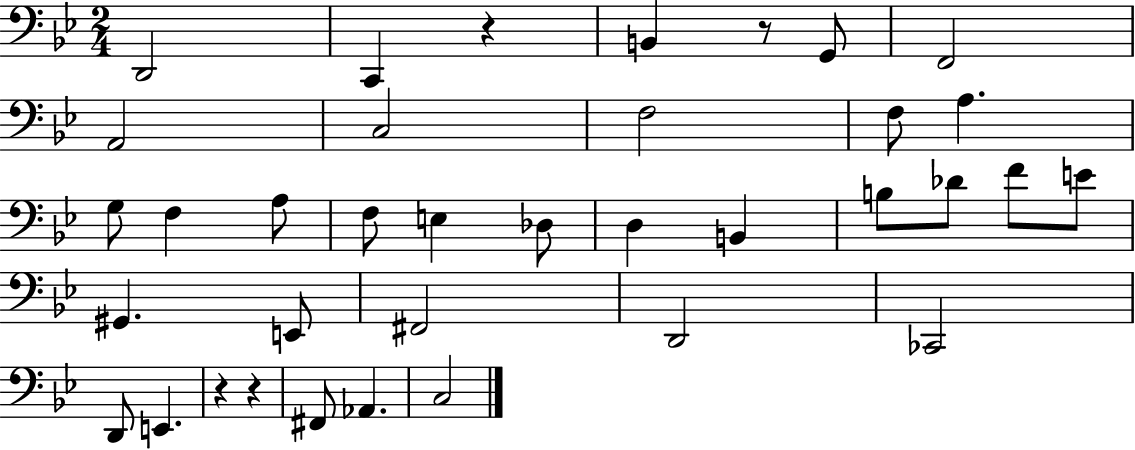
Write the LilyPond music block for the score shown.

{
  \clef bass
  \numericTimeSignature
  \time 2/4
  \key bes \major
  d,2 | c,4 r4 | b,4 r8 g,8 | f,2 | \break a,2 | c2 | f2 | f8 a4. | \break g8 f4 a8 | f8 e4 des8 | d4 b,4 | b8 des'8 f'8 e'8 | \break gis,4. e,8 | fis,2 | d,2 | ces,2 | \break d,8 e,4. | r4 r4 | fis,8 aes,4. | c2 | \break \bar "|."
}